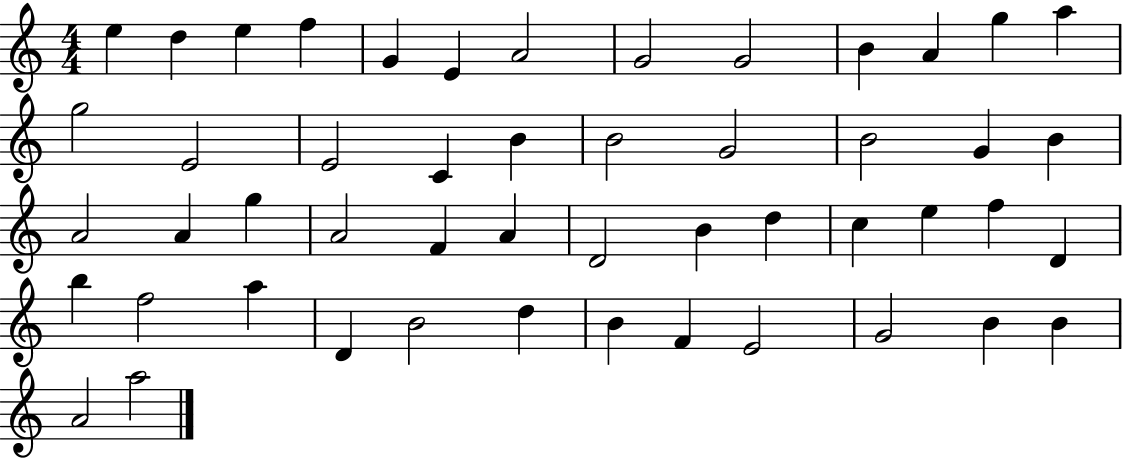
E5/q D5/q E5/q F5/q G4/q E4/q A4/h G4/h G4/h B4/q A4/q G5/q A5/q G5/h E4/h E4/h C4/q B4/q B4/h G4/h B4/h G4/q B4/q A4/h A4/q G5/q A4/h F4/q A4/q D4/h B4/q D5/q C5/q E5/q F5/q D4/q B5/q F5/h A5/q D4/q B4/h D5/q B4/q F4/q E4/h G4/h B4/q B4/q A4/h A5/h